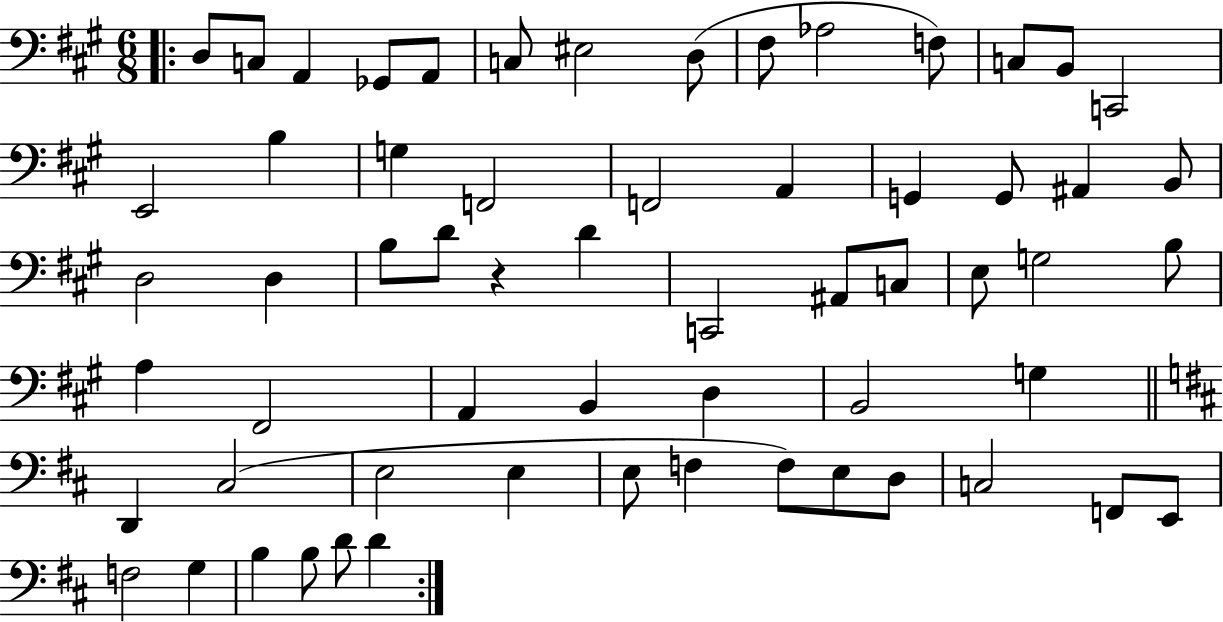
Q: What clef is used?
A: bass